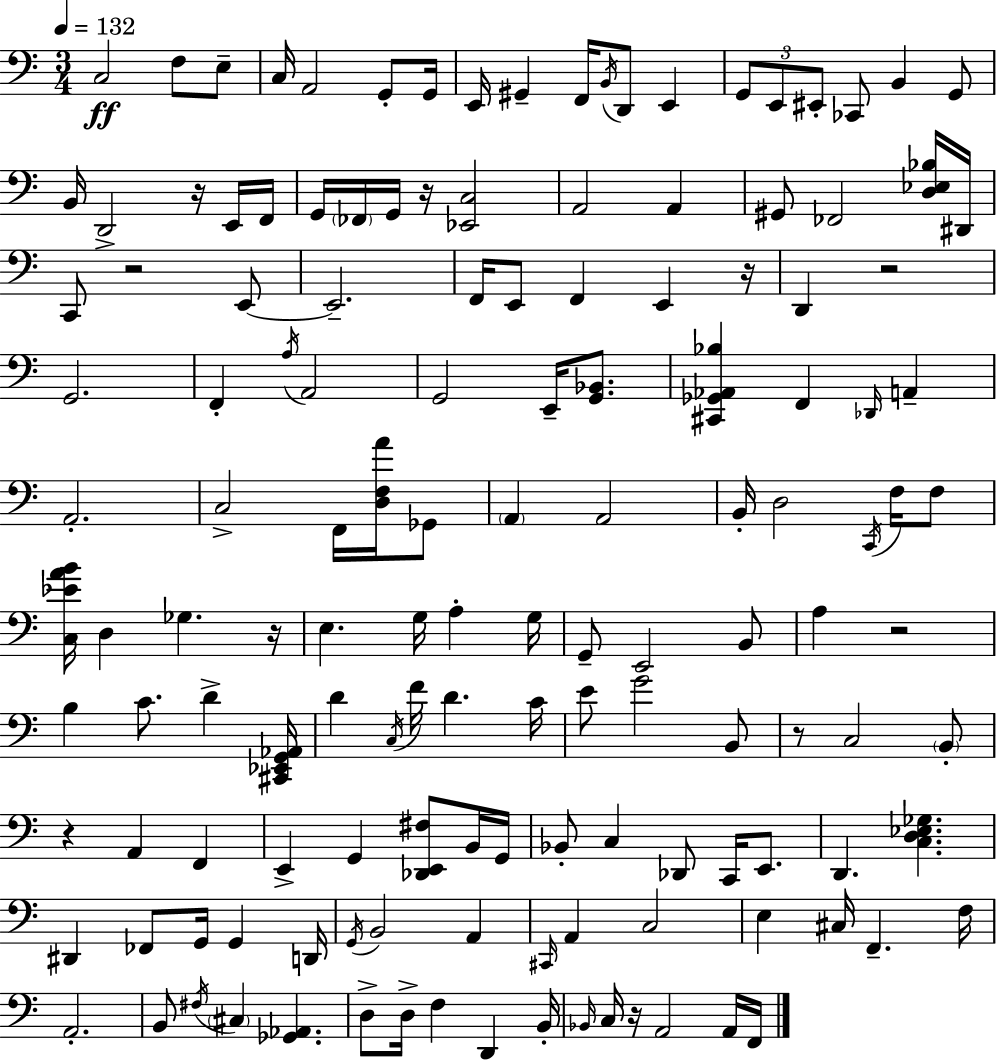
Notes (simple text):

C3/h F3/e E3/e C3/s A2/h G2/e G2/s E2/s G#2/q F2/s {B2/s} D2/e E2/q 3(G2/e E2/e E#2/e) Cb2/e B2/q G2/e B2/s D2/h R/s E2/s F2/s G2/s Fb2/s G2/s R/s [Eb2,C3]/h A2/h A2/q G#2/e Fb2/h [D3,Eb3,Bb3]/s D#2/s C2/e R/h E2/e E2/h. F2/s E2/e F2/q E2/q R/s D2/q R/h G2/h. F2/q {A3/s} A2/h G2/h E2/s [G2,Bb2]/e. [C#2,Gb2,Ab2,Bb3]/q F2/q {Db2/s} A2/q A2/h. C3/h F2/s [D3,F3,A4]/s Gb2/e A2/q A2/h B2/s D3/h {C2/s} F3/s F3/e [C3,Eb4,A4,B4]/s D3/q Gb3/q. R/s E3/q. G3/s A3/q G3/s G2/e E2/h B2/e A3/q R/h B3/q C4/e. D4/q [C#2,Eb2,G2,Ab2]/s D4/q {C3/s} F4/s D4/q. C4/s E4/e G4/h B2/e R/e C3/h B2/e R/q A2/q F2/q E2/q G2/q [Db2,E2,F#3]/e B2/s G2/s Bb2/e C3/q Db2/e C2/s E2/e. D2/q. [C3,D3,Eb3,Gb3]/q. D#2/q Fb2/e G2/s G2/q D2/s {G2/s} B2/h A2/q {C#2/s} A2/q C3/h E3/q C#3/s F2/q. F3/s A2/h. B2/e {F#3/s} C#3/q [Gb2,Ab2]/q. D3/e D3/s F3/q D2/q B2/s {Bb2/s} C3/s R/s A2/h A2/s F2/s